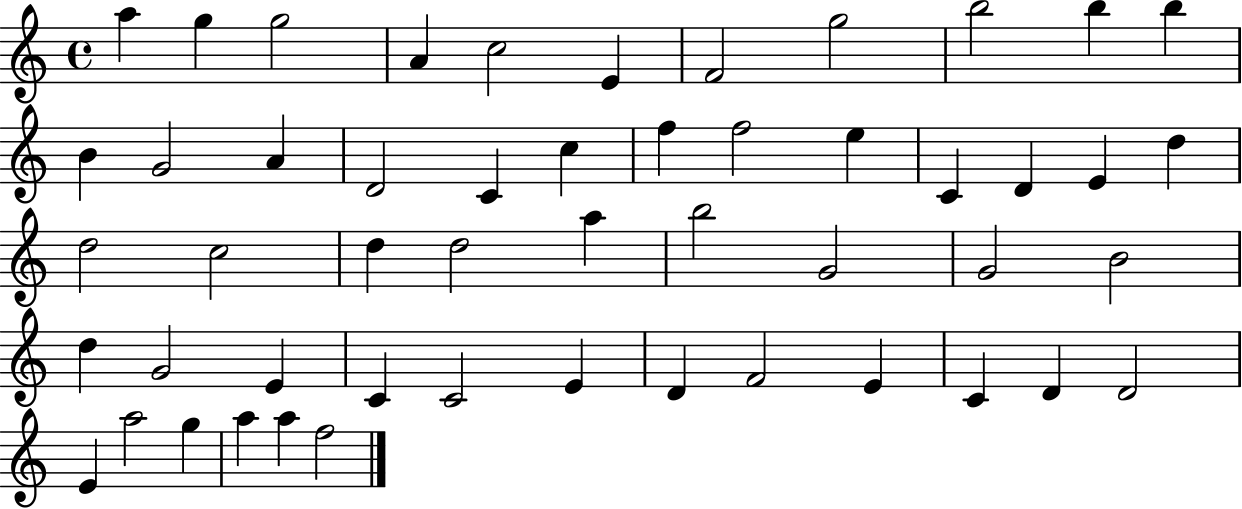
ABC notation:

X:1
T:
M:C
L:1/8
K:C
a2 g2 g4 | A2 c4 E2 | F4 g4 | b4 b2 b2 |
B2 G4 A2 | D4 C2 c2 | f2 f4 e2 | C2 D2 E2 d2 |
d4 c4 | d2 d4 a2 | b4 G4 | G4 B4 |
d2 G4 E2 | C2 C4 E2 | D2 F4 E2 | C2 D2 D4 |
E2 a4 g2 | a2 a2 f4 |]